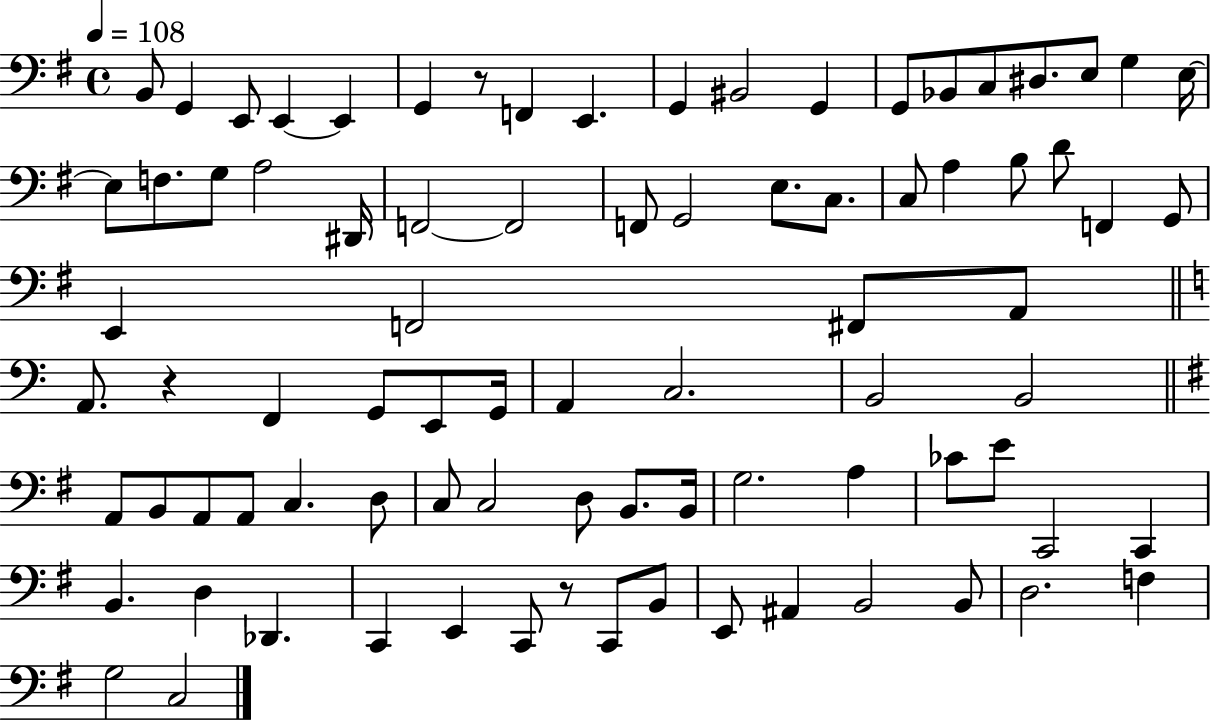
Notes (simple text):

B2/e G2/q E2/e E2/q E2/q G2/q R/e F2/q E2/q. G2/q B#2/h G2/q G2/e Bb2/e C3/e D#3/e. E3/e G3/q E3/s E3/e F3/e. G3/e A3/h D#2/s F2/h F2/h F2/e G2/h E3/e. C3/e. C3/e A3/q B3/e D4/e F2/q G2/e E2/q F2/h F#2/e A2/e A2/e. R/q F2/q G2/e E2/e G2/s A2/q C3/h. B2/h B2/h A2/e B2/e A2/e A2/e C3/q. D3/e C3/e C3/h D3/e B2/e. B2/s G3/h. A3/q Cb4/e E4/e C2/h C2/q B2/q. D3/q Db2/q. C2/q E2/q C2/e R/e C2/e B2/e E2/e A#2/q B2/h B2/e D3/h. F3/q G3/h C3/h